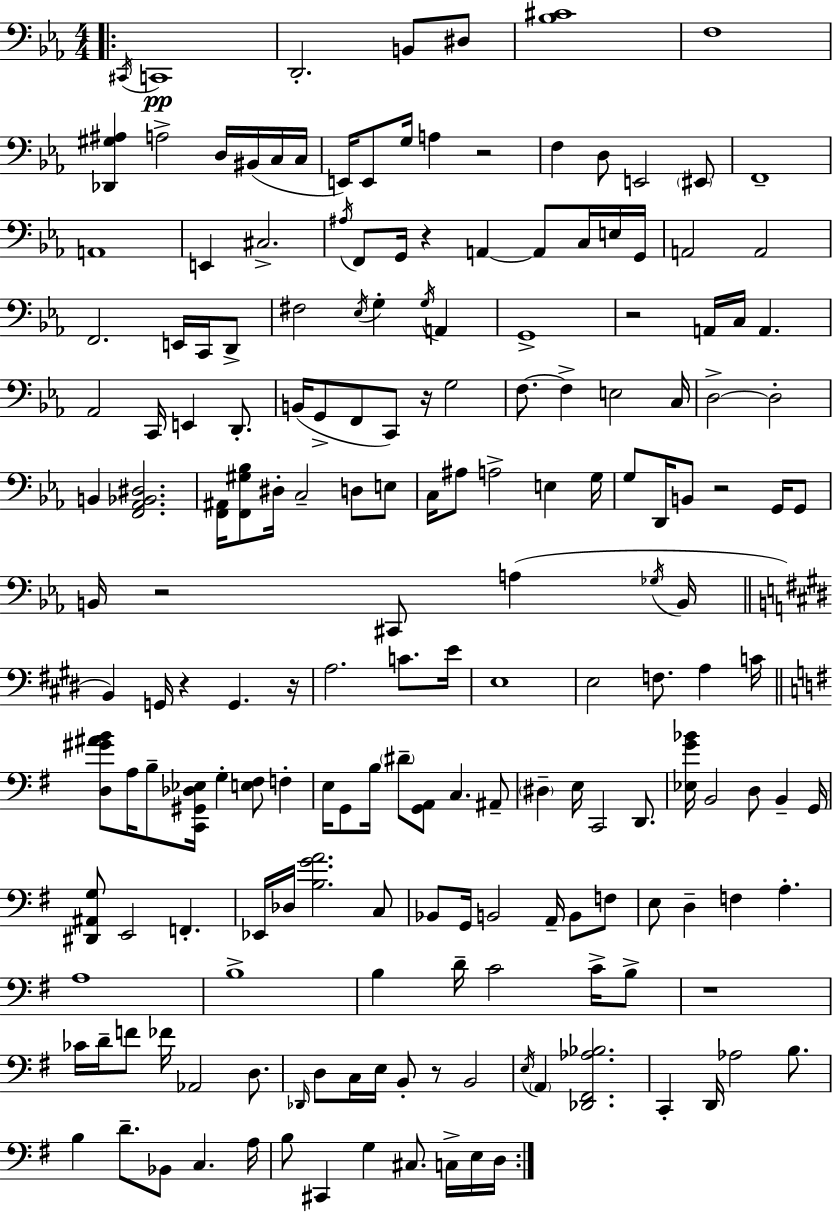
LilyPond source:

{
  \clef bass
  \numericTimeSignature
  \time 4/4
  \key c \minor
  \repeat volta 2 { \bar ".|:" \acciaccatura { cis,16 }\pp c,1 | d,2.-. b,8 dis8 | <bes cis'>1 | f1 | \break <des, gis ais>4 a2-> d16 bis,16( c16 c16 | e,16) e,8 g16 a4 r2 | f4 d8 e,2 \parenthesize eis,8 | f,1-- | \break a,1 | e,4 cis2.-> | \acciaccatura { ais16 } f,8 g,16 r4 a,4~ a,8 c16 e16 g,16 | a,2 a,2 | \break f,2. e,16 c,16 d,8-> | fis2 \acciaccatura { ees16 } g4-. \acciaccatura { g16 } a,4 | g,1-> | r2 a,16 c16 a,4. | \break aes,2 c,16 e,4 d,8.-. | b,16( g,8-> f,8 c,8) r16 g2 | f8.~ f4-> e2 c16 | d2->~ d2-. | \break b,4 <f, aes, bes, dis>2. | <f, ais,>16 <f, gis bes>8 dis16-. c2-- d8 e8 | c16 ais8 a2-> e4 g16 | g8 d,16 b,8 r2 g,16 g,8 | \break b,16 r2 cis,8 a4( \acciaccatura { ges16 } b,16 | \bar "||" \break \key e \major b,4) g,16 r4 g,4. r16 | a2. c'8. e'16 | e1 | e2 f8. a4 c'16 | \break \bar "||" \break \key g \major <d gis' ais' b'>8 a16 b8-- <c, gis, des ees>16 g4-. <e fis>8 f4-. | e16 g,8 b16 \parenthesize dis'8-- <g, a,>8 c4. ais,8-- | \parenthesize dis4-- e16 c,2 d,8. | <ees g' bes'>16 b,2 d8 b,4-- g,16 | \break <dis, ais, g>8 e,2 f,4.-. | ees,16 des16 <b g' a'>2. c8 | bes,8 g,16 b,2 a,16-- b,8 f8 | e8 d4-- f4 a4.-. | \break a1 | b1-> | b4 d'16-- c'2 c'16-> b8-> | r1 | \break ces'16 d'16-- f'8 fes'16 aes,2 d8. | \grace { des,16 } d8 c16 e16 b,8-. r8 b,2 | \acciaccatura { e16 } \parenthesize a,4 <des, fis, aes bes>2. | c,4-. d,16 aes2 b8. | \break b4 d'8.-- bes,8 c4. a16 | b8 cis,4 g4 cis8. c16-> e16 d16 | }
}